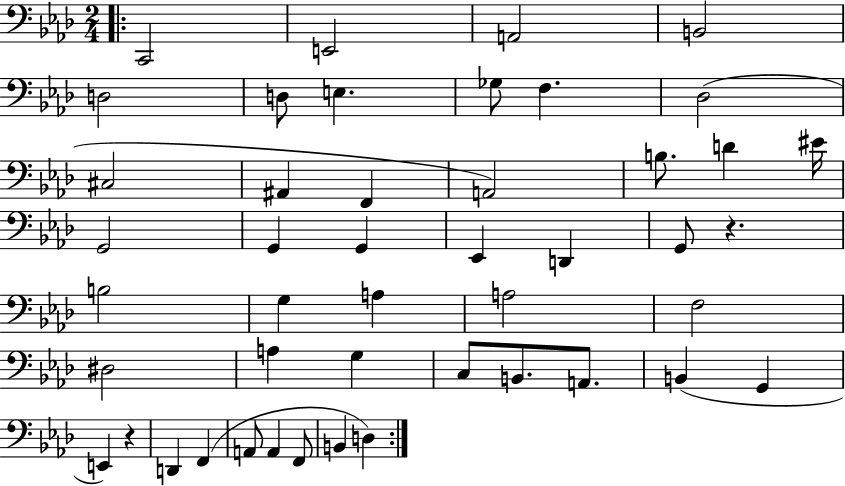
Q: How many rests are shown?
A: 2